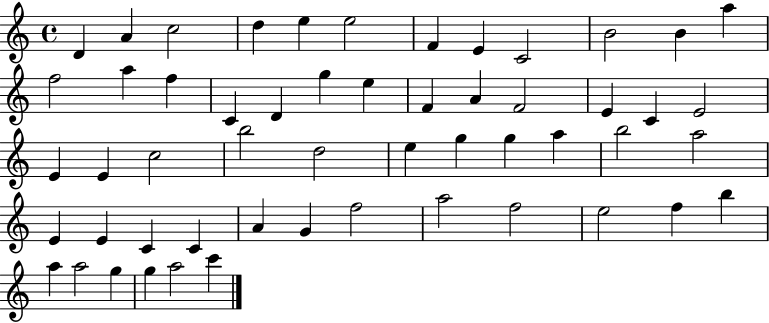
{
  \clef treble
  \time 4/4
  \defaultTimeSignature
  \key c \major
  d'4 a'4 c''2 | d''4 e''4 e''2 | f'4 e'4 c'2 | b'2 b'4 a''4 | \break f''2 a''4 f''4 | c'4 d'4 g''4 e''4 | f'4 a'4 f'2 | e'4 c'4 e'2 | \break e'4 e'4 c''2 | b''2 d''2 | e''4 g''4 g''4 a''4 | b''2 a''2 | \break e'4 e'4 c'4 c'4 | a'4 g'4 f''2 | a''2 f''2 | e''2 f''4 b''4 | \break a''4 a''2 g''4 | g''4 a''2 c'''4 | \bar "|."
}